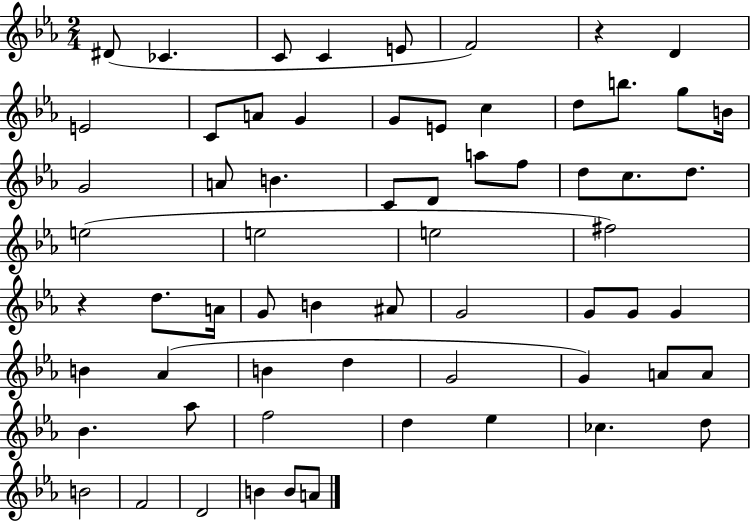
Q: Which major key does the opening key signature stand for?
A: Eb major